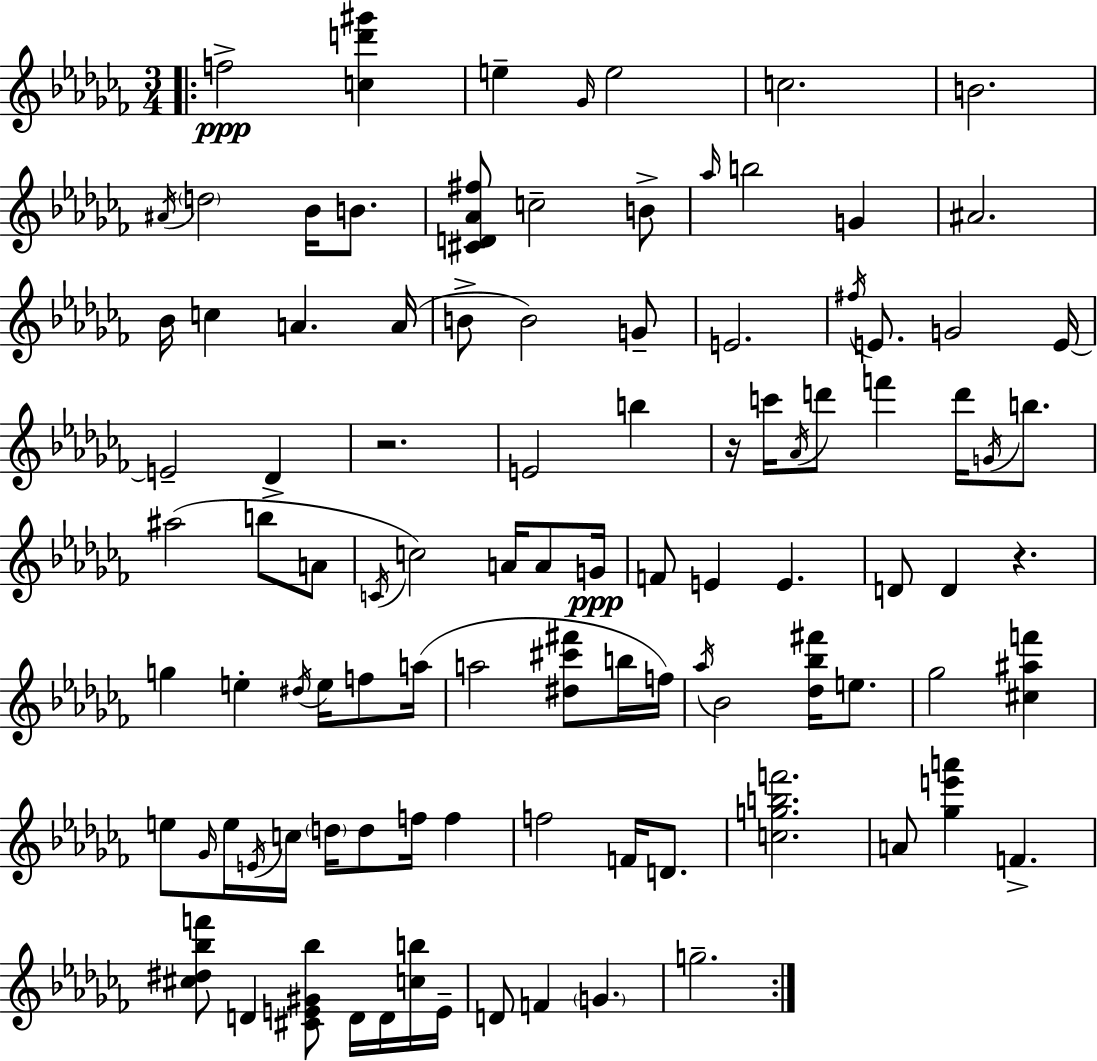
{
  \clef treble
  \numericTimeSignature
  \time 3/4
  \key aes \minor
  \repeat volta 2 { \bar ".|:" f''2->\ppp <c'' d''' gis'''>4 | e''4-- \grace { ges'16 } e''2 | c''2. | b'2. | \break \acciaccatura { ais'16 } \parenthesize d''2 bes'16 b'8. | <cis' d' aes' fis''>8 c''2-- b'8-> | \grace { aes''16 } b''2 g'4 | ais'2. | \break bes'16 c''4 a'4. a'16( | b'8-> b'2) g'8-- | e'2. | \acciaccatura { fis''16 } e'8. g'2 e'16~ | \break e'2-- des'4-> | r2. | e'2 b''4 | r16 c'''16 \acciaccatura { aes'16 } d'''8 f'''4 d'''16 \acciaccatura { g'16 } b''8. | \break ais''2( b''8 a'8 | \acciaccatura { c'16 }) c''2 a'16 a'8 g'16\ppp | f'8 e'4 e'4. | d'8 d'4 r4. | \break g''4 e''4-. \acciaccatura { dis''16 } e''16 f''8 a''16( | a''2 <dis'' cis''' fis'''>8 b''16 f''16) | \acciaccatura { aes''16 } bes'2 <des'' bes'' fis'''>16 e''8. | ges''2 <cis'' ais'' f'''>4 | \break e''8 \grace { ges'16 } e''16 \acciaccatura { e'16 } c''16 \parenthesize d''16 d''8 f''16 f''4 | f''2 f'16 d'8. | <c'' g'' b'' f'''>2. | a'8 <ges'' e''' a'''>4 f'4.-> | \break <cis'' dis'' bes'' f'''>8 d'4 <cis' e' gis' bes''>8 d'16 d'16 <c'' b''>16 e'16-- | d'8 f'4 \parenthesize g'4. | g''2.-- | }
}